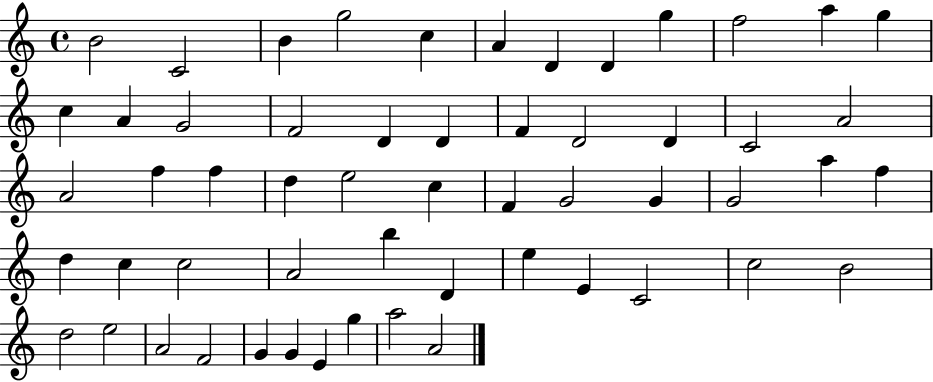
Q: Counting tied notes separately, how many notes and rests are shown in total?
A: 56